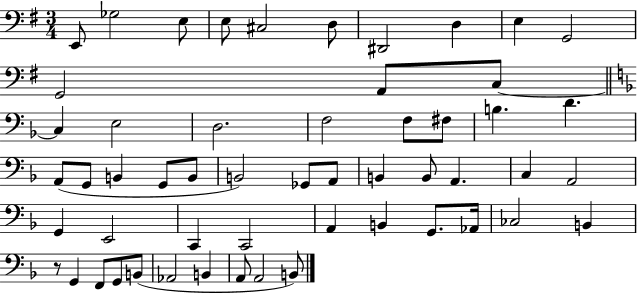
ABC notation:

X:1
T:
M:3/4
L:1/8
K:G clef=bass
E,, _G,4 E, | E, ^C,4 D, | ^D,,4 =D,2 | E,2 G,,4 |
G,,4 A,, C,- ||
K:F clef=bass
C,2 E,4 | D,6 | F,4 F, ^F, | =B,3 D3 |
(A,, G,, =B,,2 G,, =B,, | =B,,4) _G,, A,, | =B,,2 =B,, A,,3 | C,2 A,,4 |
G,,2 E,,4 | C,,2 C,,4 | A,,2 =B,,2 G,,3/2 _A,,/2 | _C,4 =B,,2 |
z G,,2 F,, G,, (=B,, | _A,,4 =B,,2 | A,, A,,4 =B,,) |]